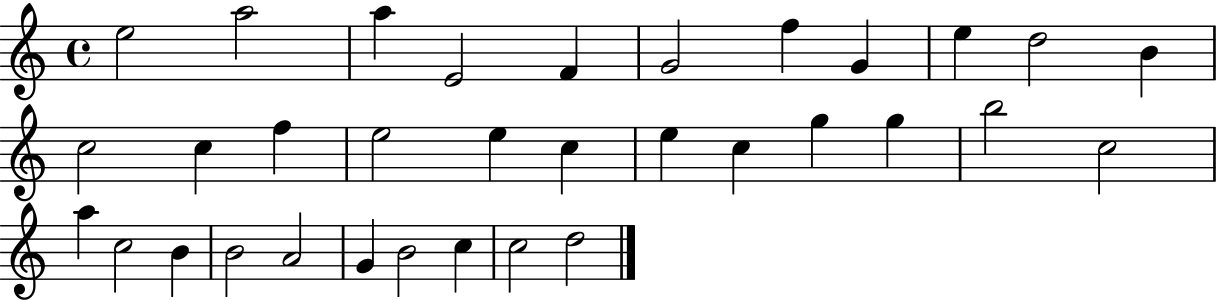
E5/h A5/h A5/q E4/h F4/q G4/h F5/q G4/q E5/q D5/h B4/q C5/h C5/q F5/q E5/h E5/q C5/q E5/q C5/q G5/q G5/q B5/h C5/h A5/q C5/h B4/q B4/h A4/h G4/q B4/h C5/q C5/h D5/h